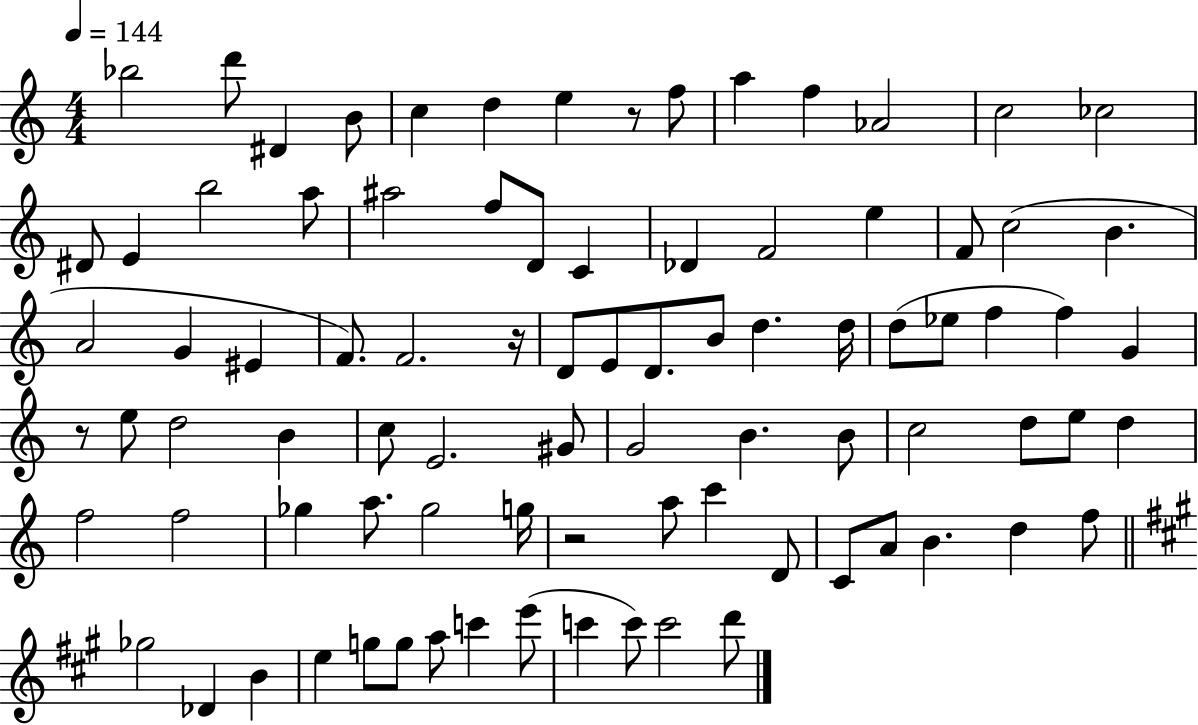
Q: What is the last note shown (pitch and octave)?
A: D6